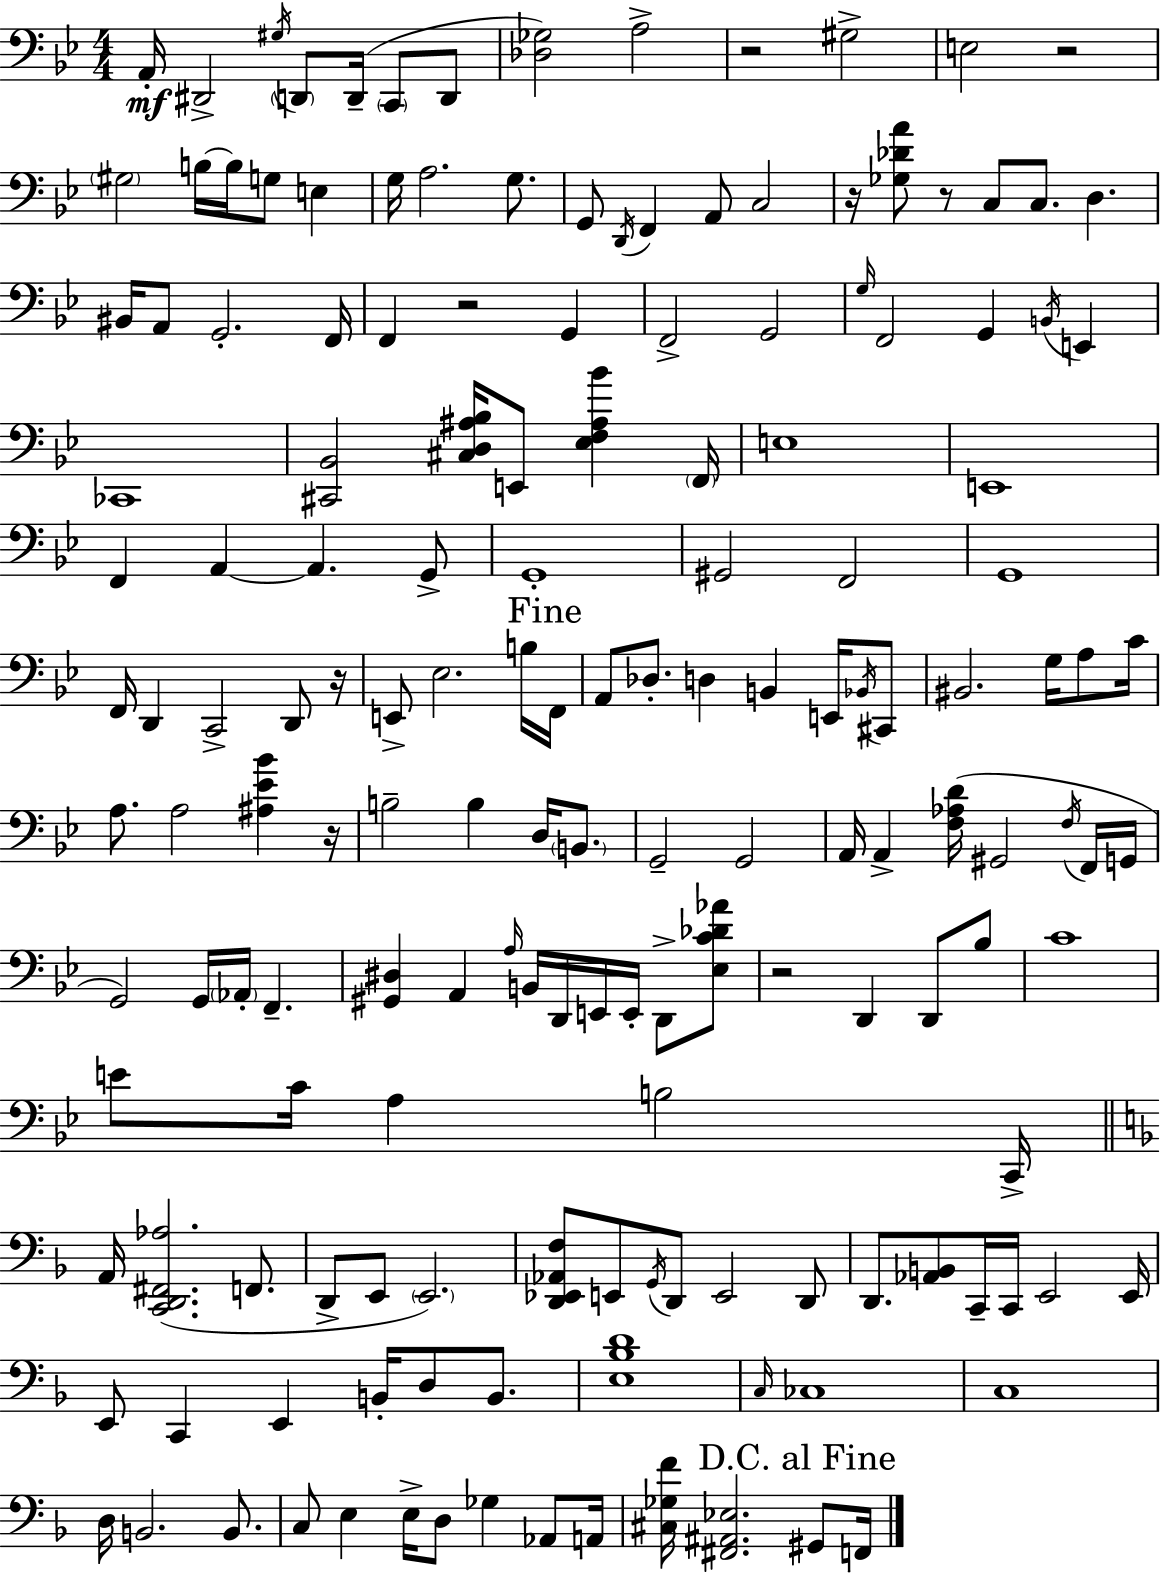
{
  \clef bass
  \numericTimeSignature
  \time 4/4
  \key bes \major
  a,16-.\mf dis,2-> \acciaccatura { gis16 } \parenthesize d,8 d,16--( \parenthesize c,8 d,8 | <des ges>2) a2-> | r2 gis2-> | e2 r2 | \break \parenthesize gis2 b16~ b16 g8 e4 | g16 a2. g8. | g,8 \acciaccatura { d,16 } f,4 a,8 c2 | r16 <ges des' a'>8 r8 c8 c8. d4. | \break bis,16 a,8 g,2.-. f,16 | f,4 r2 g,4 | f,2-> g,2 | \grace { g16 } f,2 g,4 \acciaccatura { b,16 } e,4 | \break ces,1 | <cis, bes,>2 <cis d ais bes>16 e,8 <ees f ais bes'>4 \parenthesize f,16 | e1 | e,1 | \break f,4 a,4~ a,4. g,8-> | g,1-. | gis,2 f,2 | g,1 | \break f,16 d,4 c,2-> d,8 r16 | e,8-> ees2. b16 f,16 | \once \override Score.RehearsalMark.break-visibility = #begin-of-line-invisible \once \override Score.RehearsalMark.self-alignment-X = #RIGHT \mark "Fine" a,8 des8.-. d4 b,4 e,16 \acciaccatura { bes,16 } cis,8 | bis,2. g16 a8 c'16 | \break a8. a2 <ais ees' bes'>4 r16 | b2-- b4 d16 \parenthesize b,8. | g,2-- g,2 | a,16 a,4-> <f aes d'>16( gis,2 \acciaccatura { f16 } f,16 g,16 | \break g,2) g,16 \parenthesize aes,16-. f,4.-- | <gis, dis>4 a,4 \grace { a16 } b,16 d,16 e,16 e,16-. d,8-> <ees c' des' aes'>8 | r2 d,4 d,8 bes8 | c'1 | \break e'8 c'16 a4 b2 c,16-> | \bar "||" \break \key f \major a,16 <c, d, fis, aes>2.( f,8. | d,8-> e,8 \parenthesize e,2.) | <d, ees, aes, f>8 e,8 \acciaccatura { g,16 } d,8 e,2 d,8 | d,8. <aes, b,>8 c,16-- c,16 e,2 e,16 | \break e,8 c,4 e,4 b,16-. d8 b,8. | <e bes d'>1 | \grace { c16 } ces1 | c1 | \break d16 b,2. b,8. | c8 e4 e16-> d8 ges4 aes,8 a,16 | <cis ges f'>16 <fis, ais, ees>2. gis,8 f,16 | \once \override Score.RehearsalMark.break-visibility = #begin-of-line-invisible \once \override Score.RehearsalMark.self-alignment-X = #RIGHT \mark "D.C. al Fine" \bar "|."
}